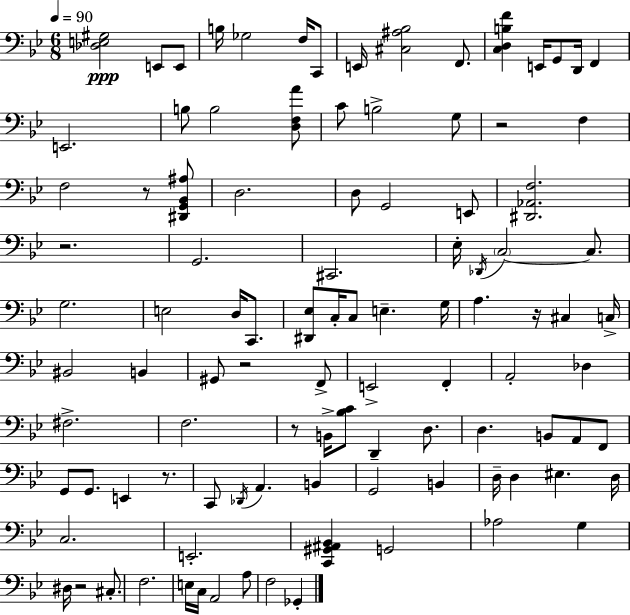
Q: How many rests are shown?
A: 8